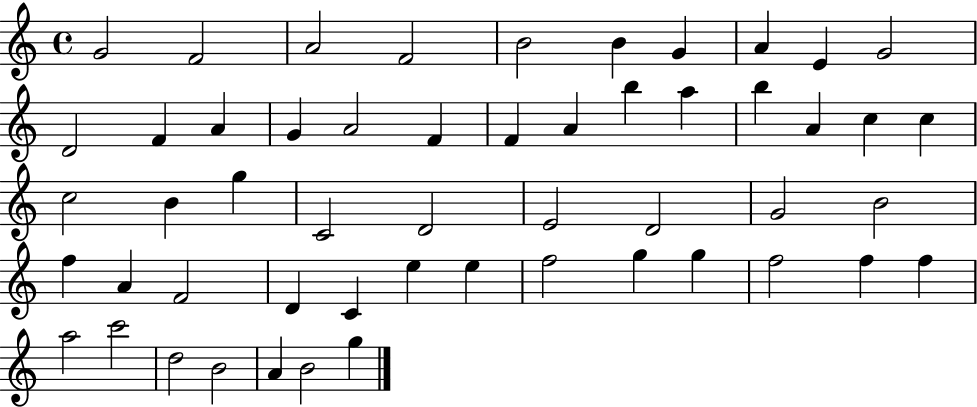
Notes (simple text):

G4/h F4/h A4/h F4/h B4/h B4/q G4/q A4/q E4/q G4/h D4/h F4/q A4/q G4/q A4/h F4/q F4/q A4/q B5/q A5/q B5/q A4/q C5/q C5/q C5/h B4/q G5/q C4/h D4/h E4/h D4/h G4/h B4/h F5/q A4/q F4/h D4/q C4/q E5/q E5/q F5/h G5/q G5/q F5/h F5/q F5/q A5/h C6/h D5/h B4/h A4/q B4/h G5/q